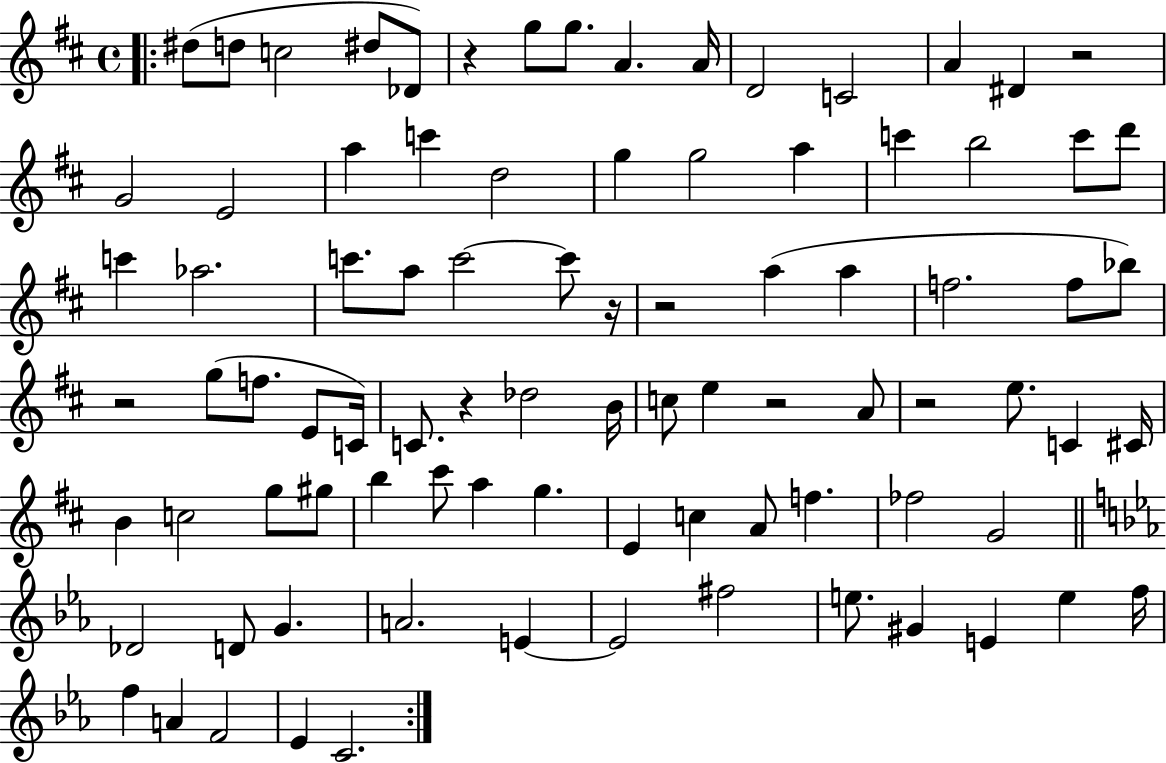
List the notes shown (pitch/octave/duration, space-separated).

D#5/e D5/e C5/h D#5/e Db4/e R/q G5/e G5/e. A4/q. A4/s D4/h C4/h A4/q D#4/q R/h G4/h E4/h A5/q C6/q D5/h G5/q G5/h A5/q C6/q B5/h C6/e D6/e C6/q Ab5/h. C6/e. A5/e C6/h C6/e R/s R/h A5/q A5/q F5/h. F5/e Bb5/e R/h G5/e F5/e. E4/e C4/s C4/e. R/q Db5/h B4/s C5/e E5/q R/h A4/e R/h E5/e. C4/q C#4/s B4/q C5/h G5/e G#5/e B5/q C#6/e A5/q G5/q. E4/q C5/q A4/e F5/q. Fb5/h G4/h Db4/h D4/e G4/q. A4/h. E4/q E4/h F#5/h E5/e. G#4/q E4/q E5/q F5/s F5/q A4/q F4/h Eb4/q C4/h.